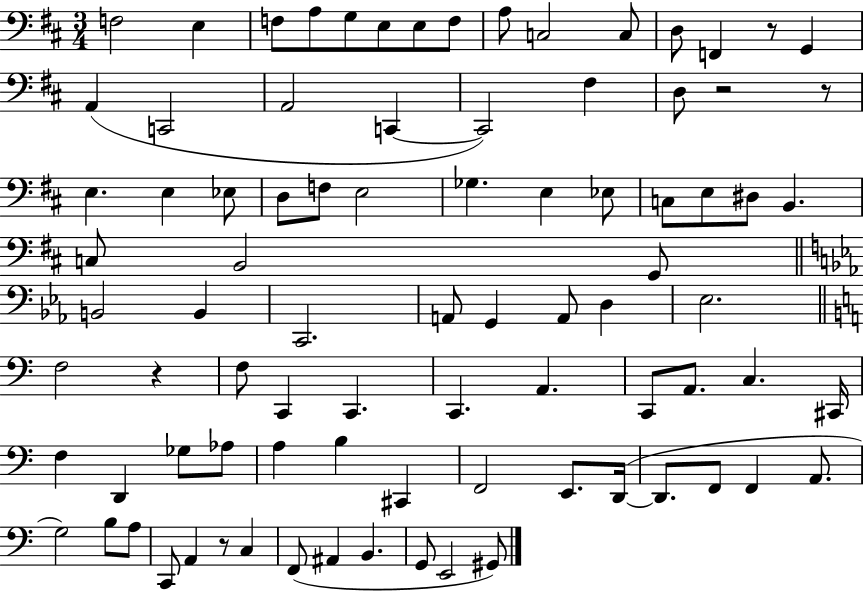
{
  \clef bass
  \numericTimeSignature
  \time 3/4
  \key d \major
  f2 e4 | f8 a8 g8 e8 e8 f8 | a8 c2 c8 | d8 f,4 r8 g,4 | \break a,4( c,2 | a,2 c,4~ | c,2) fis4 | d8 r2 r8 | \break e4. e4 ees8 | d8 f8 e2 | ges4. e4 ees8 | c8 e8 dis8 b,4. | \break c8 b,2 g,8 | \bar "||" \break \key ees \major b,2 b,4 | c,2. | a,8 g,4 a,8 d4 | ees2. | \break \bar "||" \break \key c \major f2 r4 | f8 c,4 c,4. | c,4. a,4. | c,8 a,8. c4. cis,16 | \break f4 d,4 ges8 aes8 | a4 b4 cis,4 | f,2 e,8. d,16~( | d,8. f,8 f,4 a,8. | \break g2) b8 a8 | c,8 a,4 r8 c4 | f,8( ais,4 b,4. | g,8 e,2 gis,8) | \break \bar "|."
}